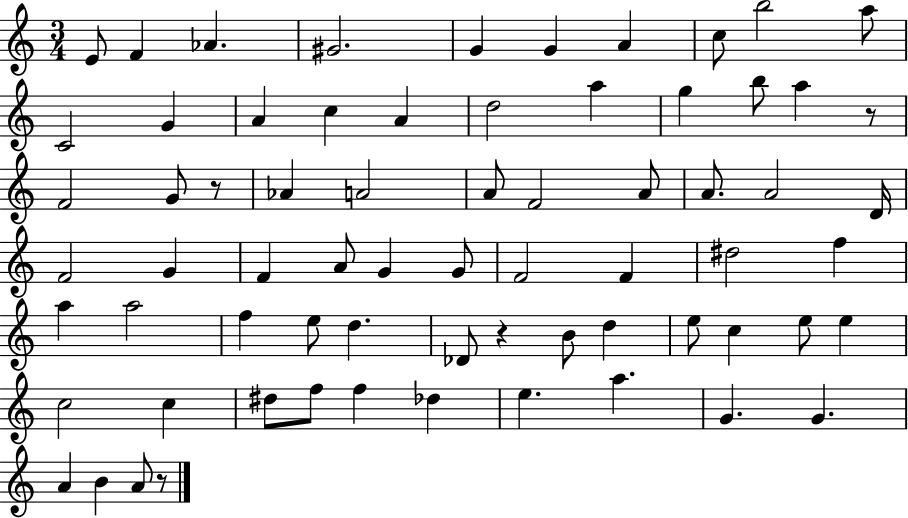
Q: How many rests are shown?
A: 4